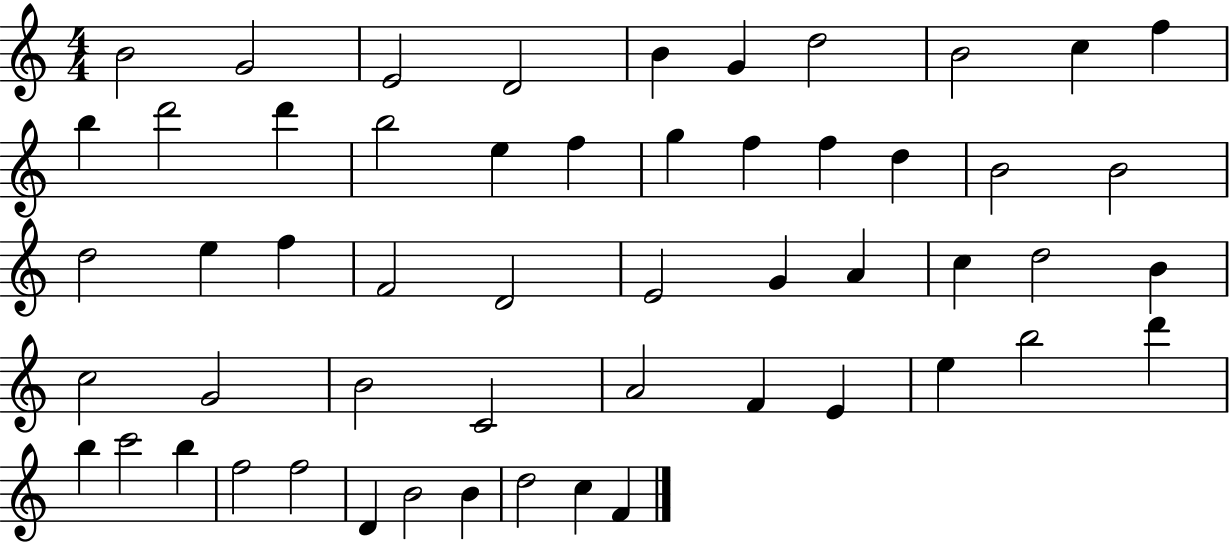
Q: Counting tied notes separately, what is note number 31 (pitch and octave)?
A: C5